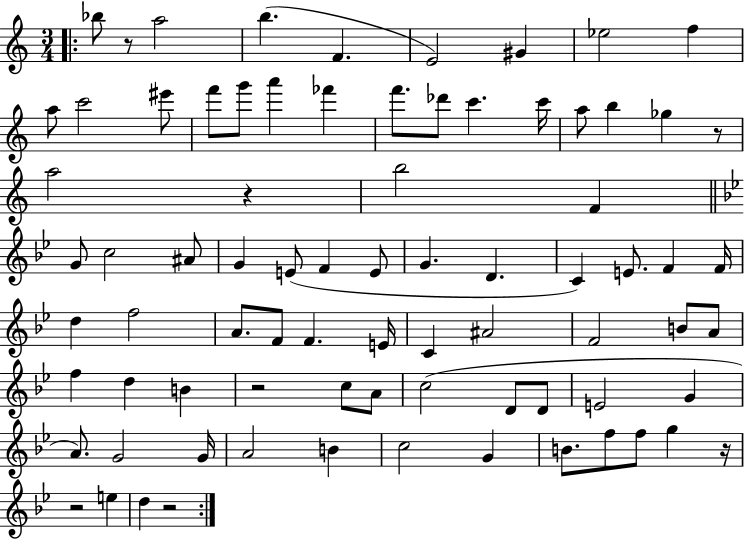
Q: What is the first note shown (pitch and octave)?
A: Bb5